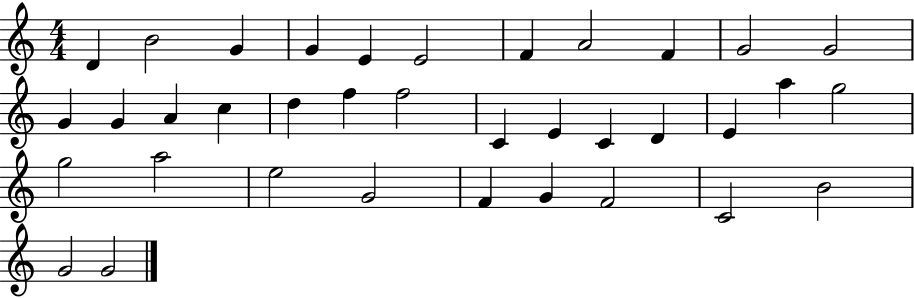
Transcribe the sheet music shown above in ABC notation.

X:1
T:
M:4/4
L:1/8
K:C
D2 B4 G2 | G2 E2 E4 | F2 A4 F2 | G4 G4 |
G2 G2 A2 c2 | d2 f2 f4 | C2 E2 C2 D2 | E2 a2 g4 |
g4 a4 | e4 G4 | F2 G2 F4 | C4 B4 |
G4 G4 |]